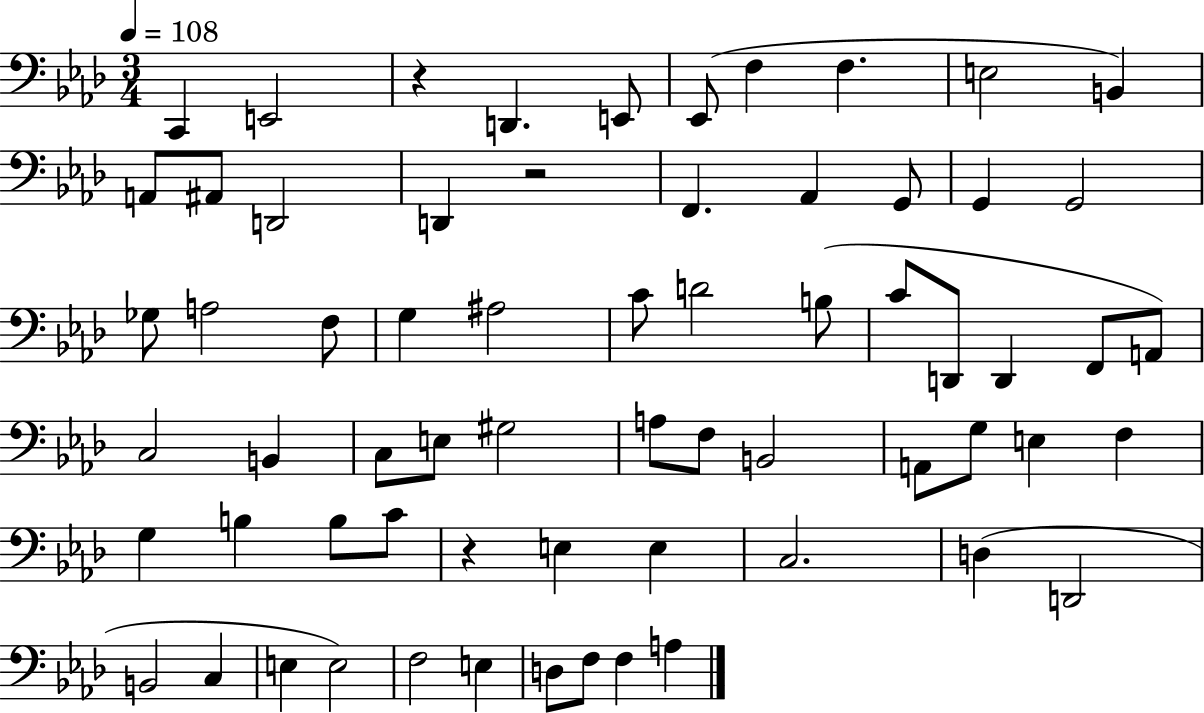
C2/q E2/h R/q D2/q. E2/e Eb2/e F3/q F3/q. E3/h B2/q A2/e A#2/e D2/h D2/q R/h F2/q. Ab2/q G2/e G2/q G2/h Gb3/e A3/h F3/e G3/q A#3/h C4/e D4/h B3/e C4/e D2/e D2/q F2/e A2/e C3/h B2/q C3/e E3/e G#3/h A3/e F3/e B2/h A2/e G3/e E3/q F3/q G3/q B3/q B3/e C4/e R/q E3/q E3/q C3/h. D3/q D2/h B2/h C3/q E3/q E3/h F3/h E3/q D3/e F3/e F3/q A3/q